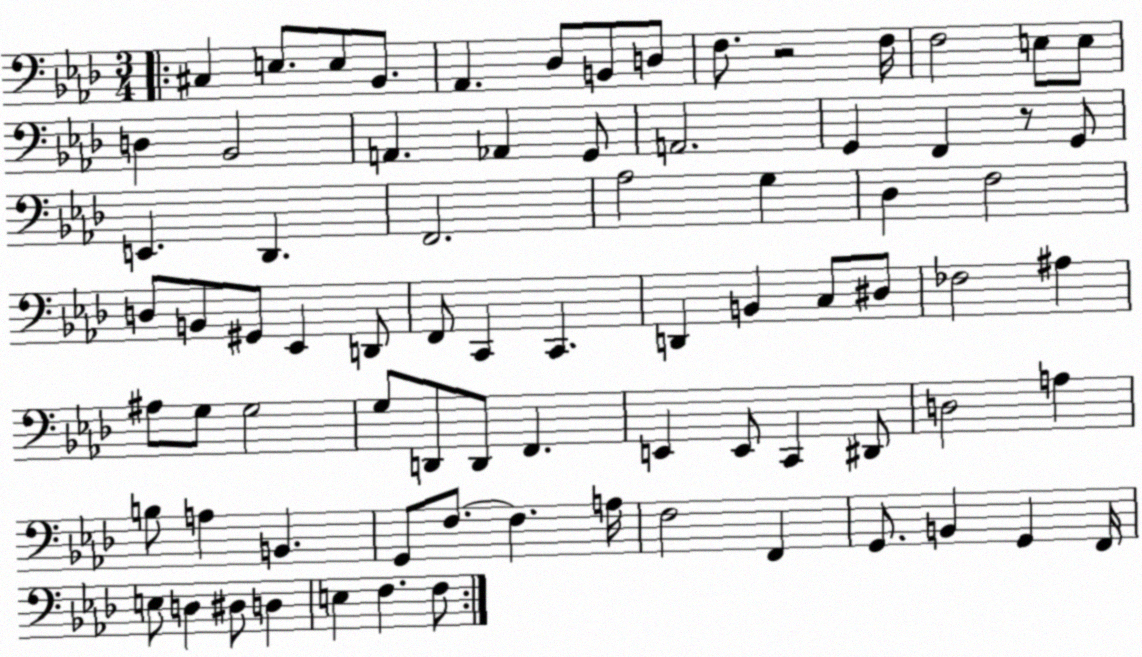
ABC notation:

X:1
T:
M:3/4
L:1/8
K:Ab clef=bass
|: ^C,2 =E,3/2 =E, B,,3/2 | A,,3 D, =B,, =D, | F,3/2 z4 F,/2 | F,4 =E, =E, |
=D,2 B,,4 | =A,,3 _A,,2 G,, | =A,,6 | G,,2 F,,2 z G,, |
=E,,3 D,,3 | F,,6 | A,4 G,2 | D,2 F,4 |
=D, =B,, ^G,, E,,2 =D,, | F,, C,,2 C,,3 | =D,,2 =B,,2 C, ^D, | _F,4 ^A,2 |
^A, G, G,4 | G, =D,, =D,, F,,3 | =E,,2 =E,, C,,2 ^D,, | =D,4 =A,2 |
=B, =A,2 =B,,3 | G,, F,3/2- F,3 =A,/2 | F,4 F,,2 | G,,3/2 =B,,2 G,,2 F,,/2 |
=E, =D,2 ^D, =D,2 | =E,2 F,3 F, :|